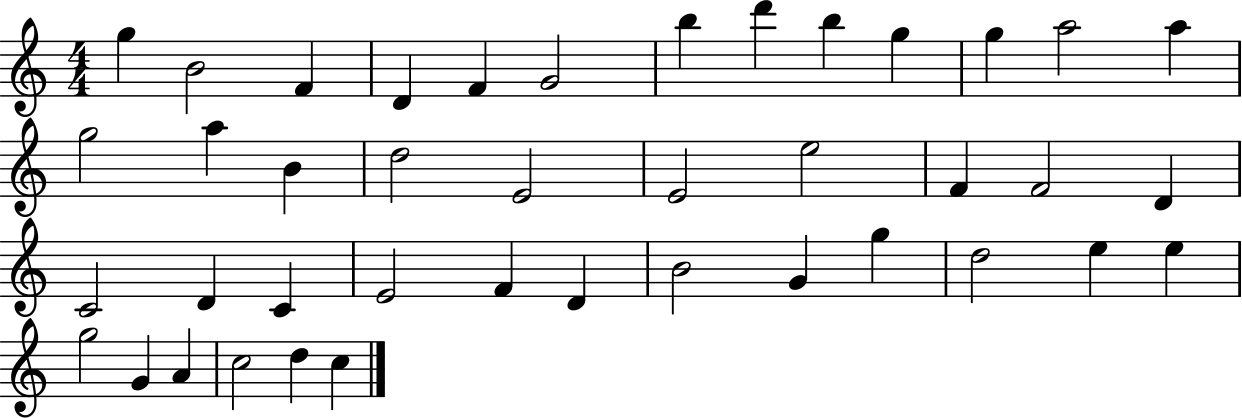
{
  \clef treble
  \numericTimeSignature
  \time 4/4
  \key c \major
  g''4 b'2 f'4 | d'4 f'4 g'2 | b''4 d'''4 b''4 g''4 | g''4 a''2 a''4 | \break g''2 a''4 b'4 | d''2 e'2 | e'2 e''2 | f'4 f'2 d'4 | \break c'2 d'4 c'4 | e'2 f'4 d'4 | b'2 g'4 g''4 | d''2 e''4 e''4 | \break g''2 g'4 a'4 | c''2 d''4 c''4 | \bar "|."
}